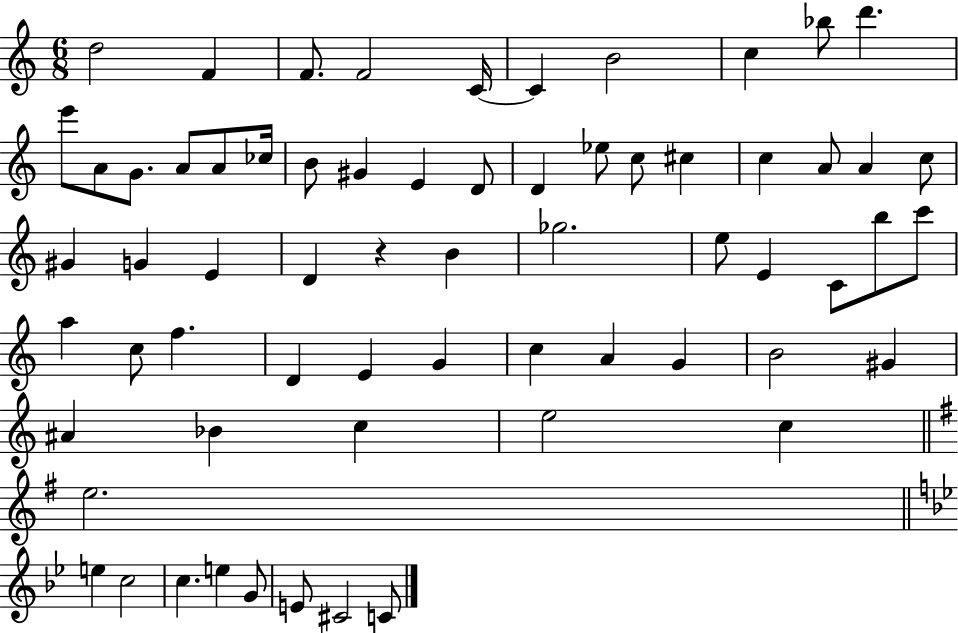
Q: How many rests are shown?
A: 1